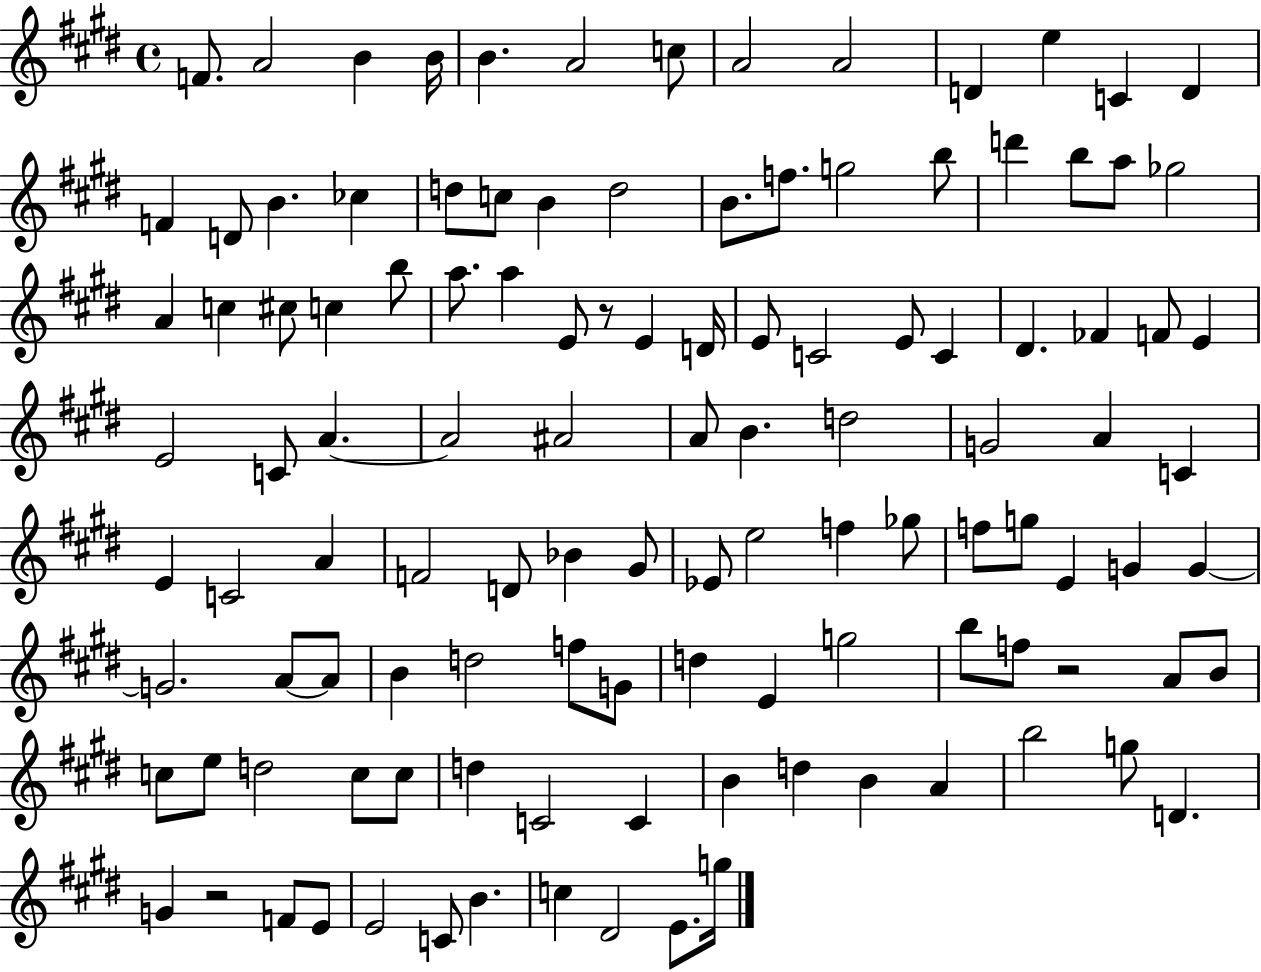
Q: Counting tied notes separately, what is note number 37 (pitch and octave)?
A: E4